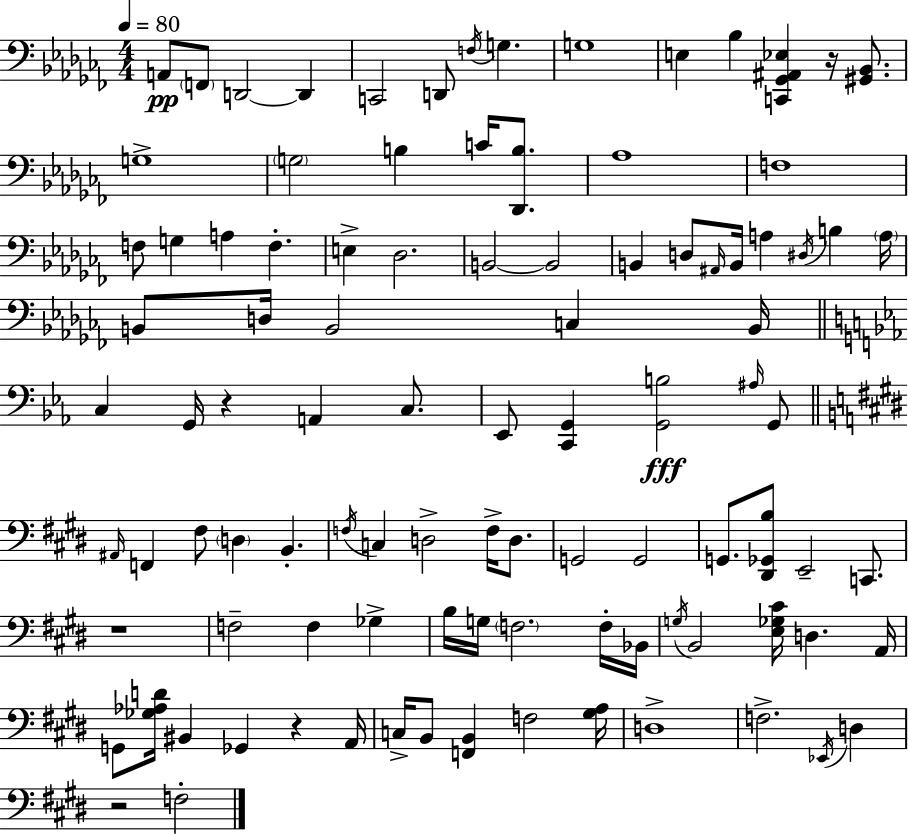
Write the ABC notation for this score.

X:1
T:
M:4/4
L:1/8
Q:1/4=80
K:Abm clef=bass
!pp!=A,, =F,, =D,,4- =D,,2 | =C,,4 =D,, {/=F,/2} =G,3 | =G,8 | =E,2 B,2 [=C,,G,,^A,,_E,]2 z/2 [^G,,B,,]3/2 |
!accent!=G,8 | =G,4 =B,2 =C/2 [D,,=B,]3/2 | A,8 | =F,8 |
=F, =G,2 =A,2 .=F,3 | !accent!=E,2 D,6 | =B,,4- =B,,4 | =B,,2 =D, {^A,,/2} =B,,/2 =A,2 {/^D,/2} =B,2 =A,/2 |
=B,, =D,/2 =B,,4 =C,2 =B,,/2 ||
K:Eb clef=bass
C,2 G,,/2 z2 =A,,2 C,3/2 | E,, [C,,G,,]2 !fff![G,,=B,]4 {^A,/2} G,, ||
K:E clef=bass
{^A,,/2} =F,,2 ^F, =D,2 .B,,3 | {/=F,/2} =C,2 !accent!=D,4 !accent!=F,/2 =D,3/2 | =G,,4 =G,,4 | =G,,3/2 [D,,_G,,B,] !tenuto!E,,4 =C,,3/2 |
z8 | !tenuto!=F,4 =F,2 !accent!_G,2 | B,/2 =G,/2 =F,6 .=F,/2 _B,,/2 | {/=G,/2} B,,4 [E,_G,C]/2 =D,3 A,,/2 |
=G,, [_G,_A,=D]/2 ^B,,2 _G,,2 z2 =A,,/2 | !accent!=C,/2 B,, [=F,,B,,]2 =F,4 [G,A,]/2 | !accent!=D,8 | !accent!=F,6 {/_E,,/2} =D,2 |
z4 .=F,4 |]